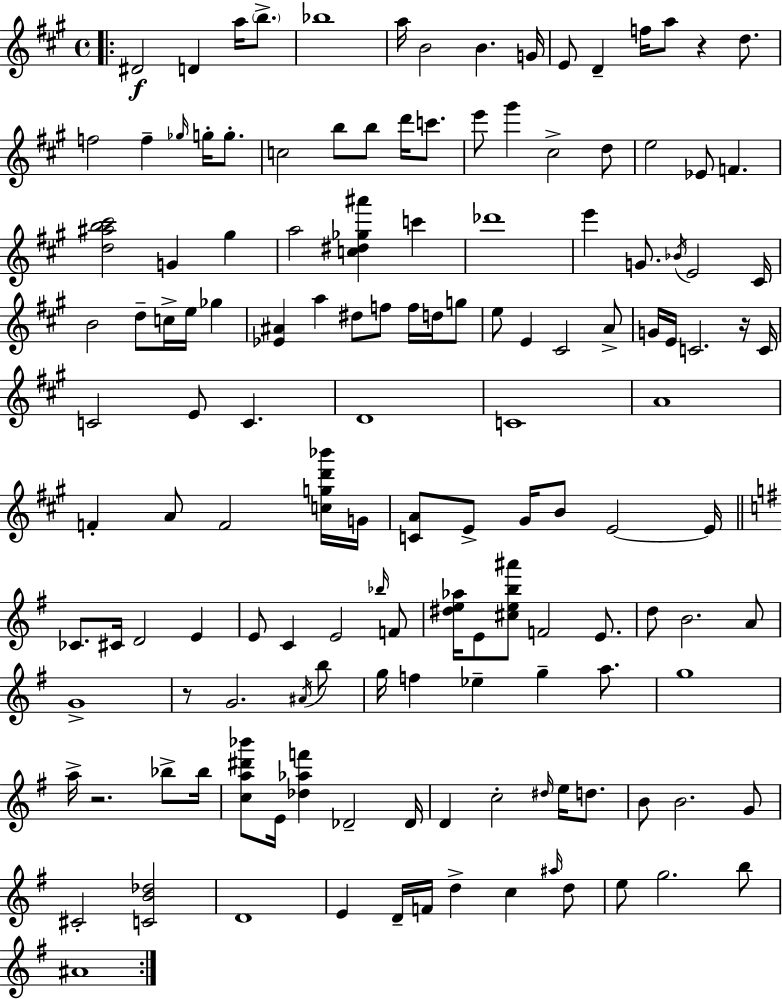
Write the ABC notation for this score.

X:1
T:
M:C
L:1/8
K:A
|: !f!^D4 =D2 a/2 !accent!b3/2 | _b8 | a/2 B4 B3 =G/2 | E !tenuto!D2 =f/2 a z2 d3/2 |
=f4 !tenuto!=f2 {_g/2} .=g/2 .=g3/2 | =c4 b b d'/2 =c'3/2 | e' g'2 !accent!c4 d | e4 _E =F3 |
[d^abc']4 =G2 ^g2 | a4 [=c^d_g^a']2 =c'2 | _d'8 | e'2 =G3/2 {/_B/2} E4 C/2 |
B4 !tenuto!d !accent!=c/2 e/2 _g2 | [_E^A]2 =a2 ^d =f =f/2 =d/2 =g | e E2 C4 !accent!A | =G/2 E/2 =C6 z/2 =C/2 |
=C4 E =C3 | D8 | =C8 | A8 |
.=F2 A =F4 [=c=gd'_b']/2 =G/2 | [=CA] !accent!E G/2 B E4- E/2 ||
K:G
_C3/2 ^C/2 D4 E2 | E C2 E4 {_b/2} =F | [^de_a]/2 E [^ceb^a'] =F4 E3/2 | d B6 A |
!accent!G8 | z G6 {/^A/2} b | g/2 =f2 !tenuto!_e2 !tenuto!g2 a3/2 | g8 |
!accent!a/2 z6 !accent!_b _b/2 | [ca^d'_b'] E/2 [_d_a=f']2 !tenuto!_D4 _D/2 | D2 .c4 {^d/2} e/2 =d3/2 | B B6 G |
.^C4 [=CB_d]4 | D8 | E2 !tenuto!D/2 =F/2 !accent!d2 c2 {^a/2} d | e g6 b |
^A8 :|